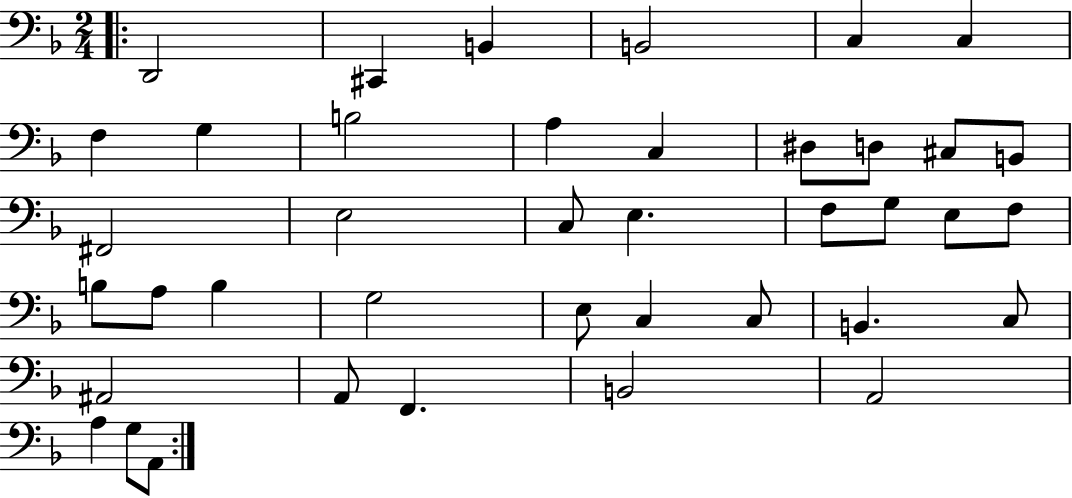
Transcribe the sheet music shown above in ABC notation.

X:1
T:
M:2/4
L:1/8
K:F clef=bass
|: D,,4 | ^C,,2 =B,,2 | =B,,4 | C,2 C,2 |
F,2 G,2 | =B,4 | A,2 C,2 | ^D, =D, ^C, =B,, |
^F,,4 | E,4 | C, E,3 | F, G, E, F, |
=B, A, =B,2 | G,4 | E, C,2 C, | =B,,3 C, |
^A,,4 | A,, F,,3 | =B,,4 | A,,4 |
A,2 G, A,, :|